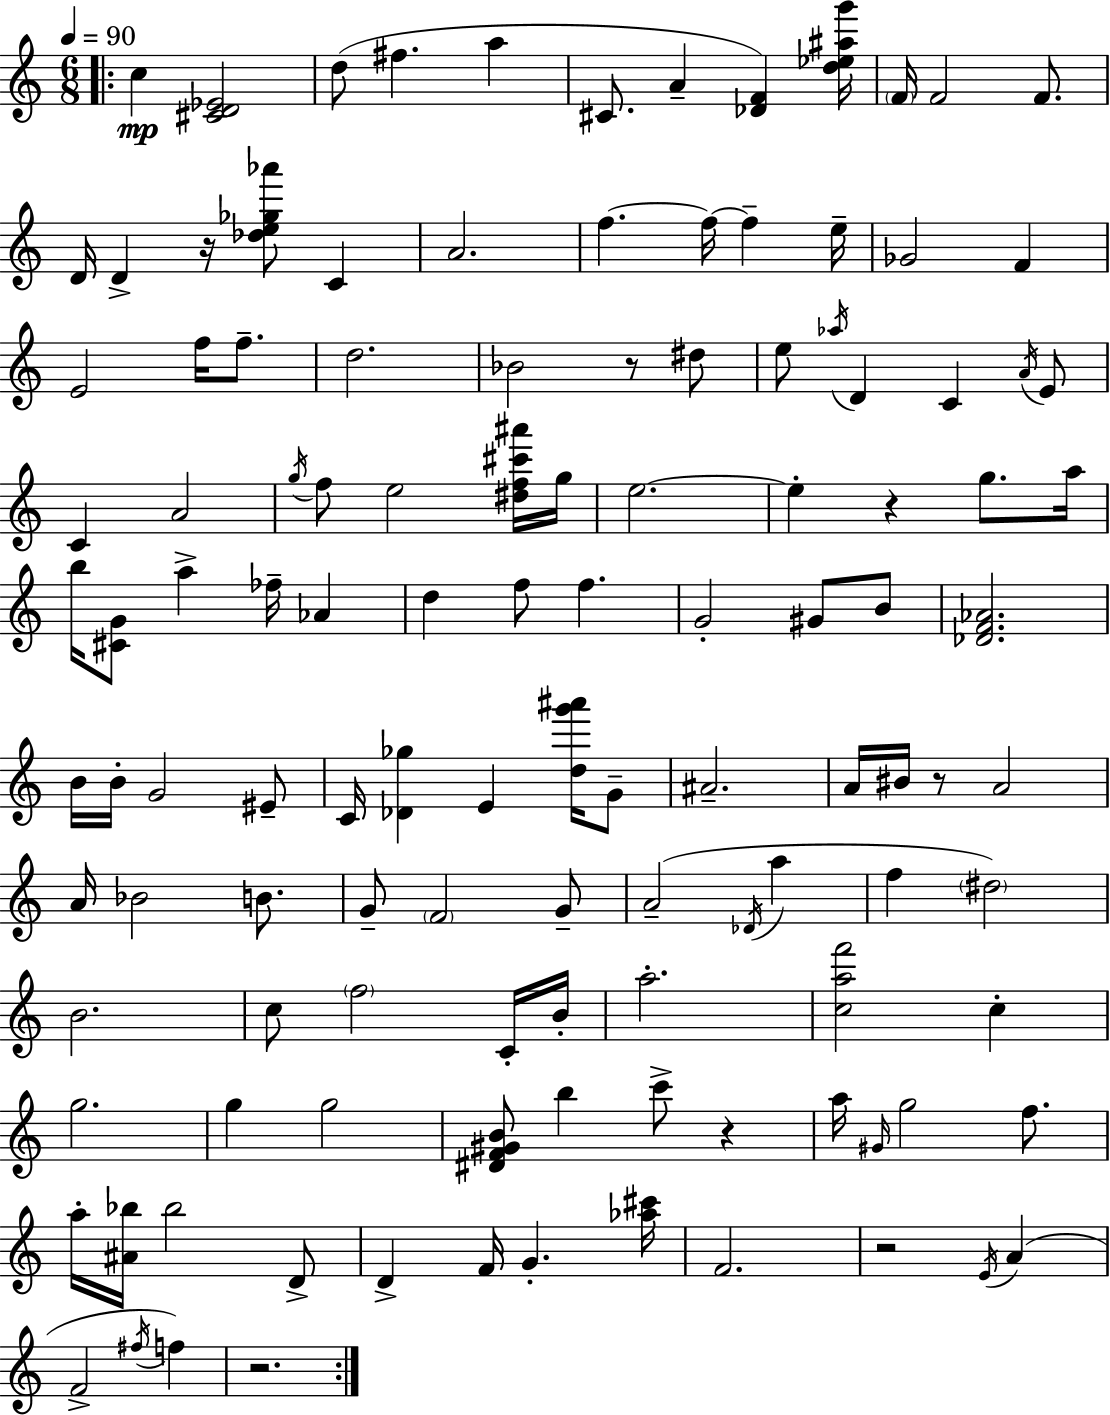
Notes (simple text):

C5/q [C#4,D4,Eb4]/h D5/e F#5/q. A5/q C#4/e. A4/q [Db4,F4]/q [D5,Eb5,A#5,G6]/s F4/s F4/h F4/e. D4/s D4/q R/s [Db5,E5,Gb5,Ab6]/e C4/q A4/h. F5/q. F5/s F5/q E5/s Gb4/h F4/q E4/h F5/s F5/e. D5/h. Bb4/h R/e D#5/e E5/e {Ab5/s} D4/q C4/q {A4/s} E4/e C4/q A4/h {G5/s} F5/e E5/h [D#5,F5,C#6,A#6]/s G5/s E5/h. E5/q R/q G5/e. A5/s B5/s [C#4,G4]/e A5/q Fb5/s Ab4/q D5/q F5/e F5/q. G4/h G#4/e B4/e [Db4,F4,Ab4]/h. B4/s B4/s G4/h E#4/e C4/s [Db4,Gb5]/q E4/q [D5,G6,A#6]/s G4/e A#4/h. A4/s B#4/s R/e A4/h A4/s Bb4/h B4/e. G4/e F4/h G4/e A4/h {Db4/s} A5/q F5/q D#5/h B4/h. C5/e F5/h C4/s B4/s A5/h. [C5,A5,F6]/h C5/q G5/h. G5/q G5/h [D#4,F4,G#4,B4]/e B5/q C6/e R/q A5/s {G#4/s} G5/h F5/e. A5/s [A#4,Bb5]/s Bb5/h D4/e D4/q F4/s G4/q. [Ab5,C#6]/s F4/h. R/h {E4/s} A4/q F4/h {F#5/s} F5/q R/h.